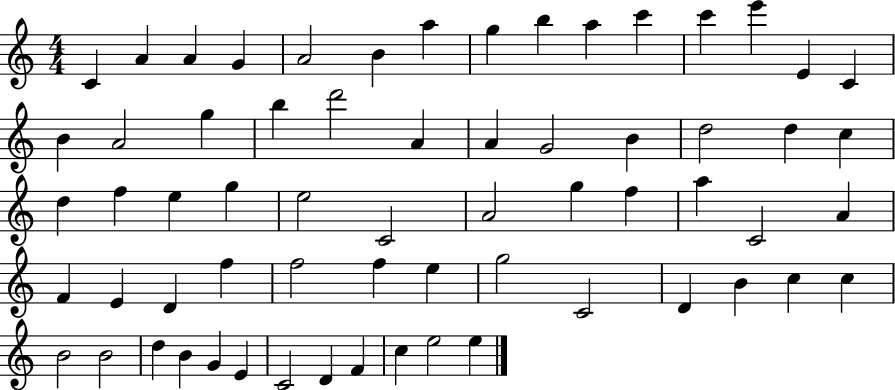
{
  \clef treble
  \numericTimeSignature
  \time 4/4
  \key c \major
  c'4 a'4 a'4 g'4 | a'2 b'4 a''4 | g''4 b''4 a''4 c'''4 | c'''4 e'''4 e'4 c'4 | \break b'4 a'2 g''4 | b''4 d'''2 a'4 | a'4 g'2 b'4 | d''2 d''4 c''4 | \break d''4 f''4 e''4 g''4 | e''2 c'2 | a'2 g''4 f''4 | a''4 c'2 a'4 | \break f'4 e'4 d'4 f''4 | f''2 f''4 e''4 | g''2 c'2 | d'4 b'4 c''4 c''4 | \break b'2 b'2 | d''4 b'4 g'4 e'4 | c'2 d'4 f'4 | c''4 e''2 e''4 | \break \bar "|."
}